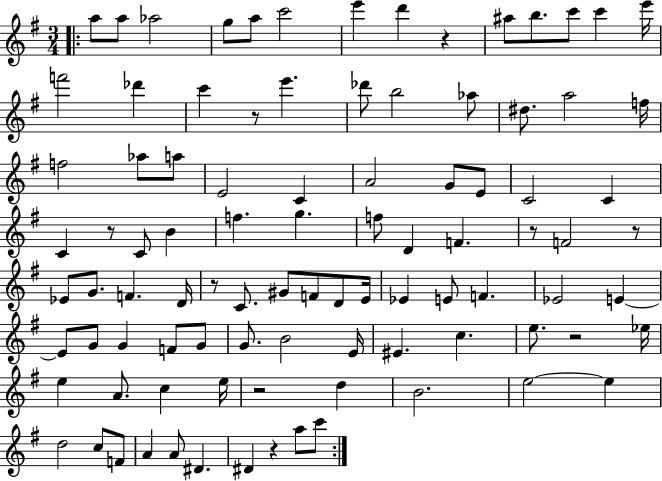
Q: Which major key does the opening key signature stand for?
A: G major